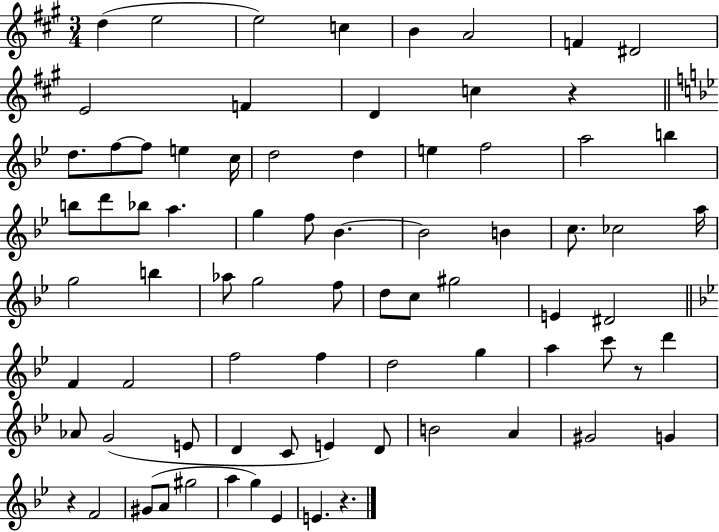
X:1
T:
M:3/4
L:1/8
K:A
(d2 e4 | e4) =c2 | B2 A4 | =F2 ^D4 |
E4 =F2 | D2 =c2 z2 ||
K:Bb
d3/2 f- f =e2 c/2 | d4 d2 | =e2 f4 | a4 =b2 |
=b d' _b a3 | g2 f B3- | B4 =B2 | c3/2 _c4 a/2 |
g4 =b2 | _a g4 f | d c ^g4 | =E2 ^D4 ||
K:Gm
F2 F4 | f4 f2 | d4 g2 | a2 c' z d'2 |
_A (G4 =E | D2 C =E2) D | =B4 A2 | ^G4 =G2 |
z2 F4 | (^G A ^g4 | a2 g2) E2 | =E3 z3 |]